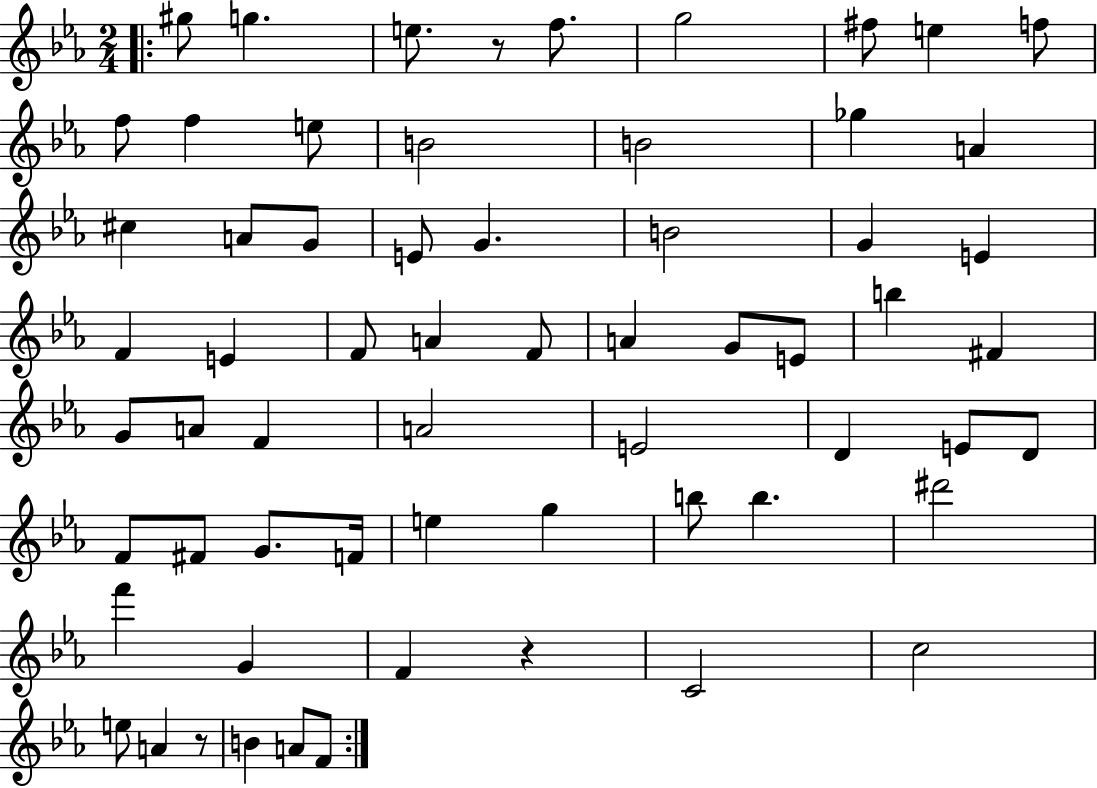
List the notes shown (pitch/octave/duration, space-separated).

G#5/e G5/q. E5/e. R/e F5/e. G5/h F#5/e E5/q F5/e F5/e F5/q E5/e B4/h B4/h Gb5/q A4/q C#5/q A4/e G4/e E4/e G4/q. B4/h G4/q E4/q F4/q E4/q F4/e A4/q F4/e A4/q G4/e E4/e B5/q F#4/q G4/e A4/e F4/q A4/h E4/h D4/q E4/e D4/e F4/e F#4/e G4/e. F4/s E5/q G5/q B5/e B5/q. D#6/h F6/q G4/q F4/q R/q C4/h C5/h E5/e A4/q R/e B4/q A4/e F4/e